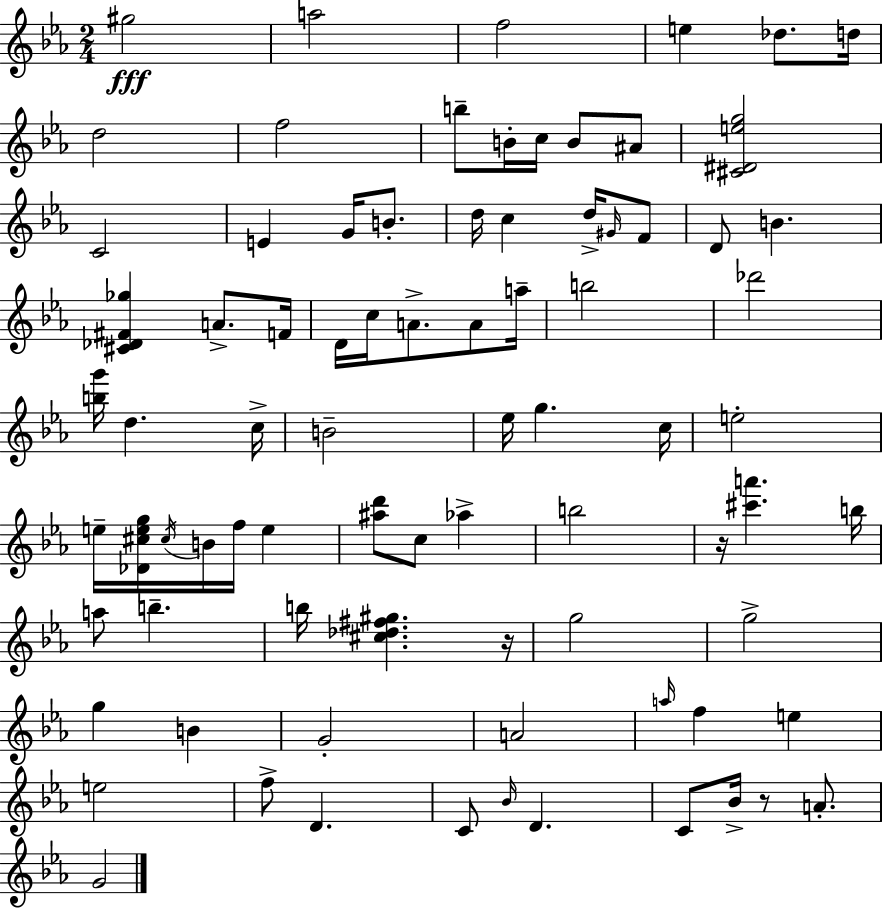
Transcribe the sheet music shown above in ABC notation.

X:1
T:
M:2/4
L:1/8
K:Eb
!fff!^g4 | =a4 | f4 | =e2 _d3/2 =d/2 |
d4 | f4 | !tenuto!=b .=B/2 c/2 =B ^A | [^C^D=eg]4 |
C4 | =E2 G/2 .=B3/2 | d/2 c2 !accent!d/2 {^G/2} F | D =B3 |
[^C_D^F_g]2 !accent!=A3/2 =F/2 | D/2 c/2 !accent!=A3/2 =A !tenuto!=a/2 | =b4 | _d'4 |
[=bg']/2 d3 !accent!c/2 | !tenuto!=B4 | e/2 g3 c/2 | .=e4 |
!tenuto!=e/2 [_D^c=eg]/2 {/^c/2} =B/2 f/2 =e2 | [^ad'] c !accent!_a2 | =b4 | z/2 [^c'=a']3 =b/2 |
=a !tenuto!=b3 | =b/2 [^c_d^f^g]3 z/2 | g4 | !accent!g4 |
g2 =B2 | .G4 | =A4 | {=a/2} f2 =e2 |
=e4 | !accent!f D3 | C {B/2} D3 | C !accent!B/2 z .=A3/2 |
G4 |]